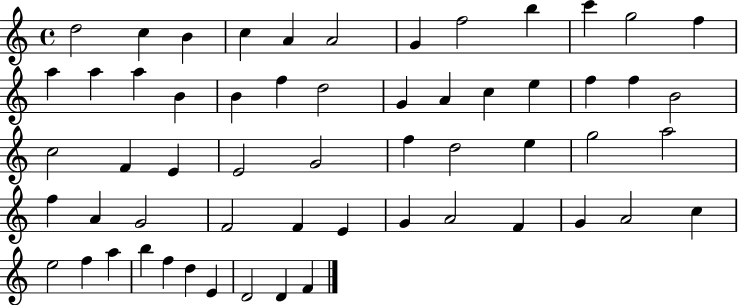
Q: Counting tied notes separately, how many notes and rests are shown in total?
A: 58